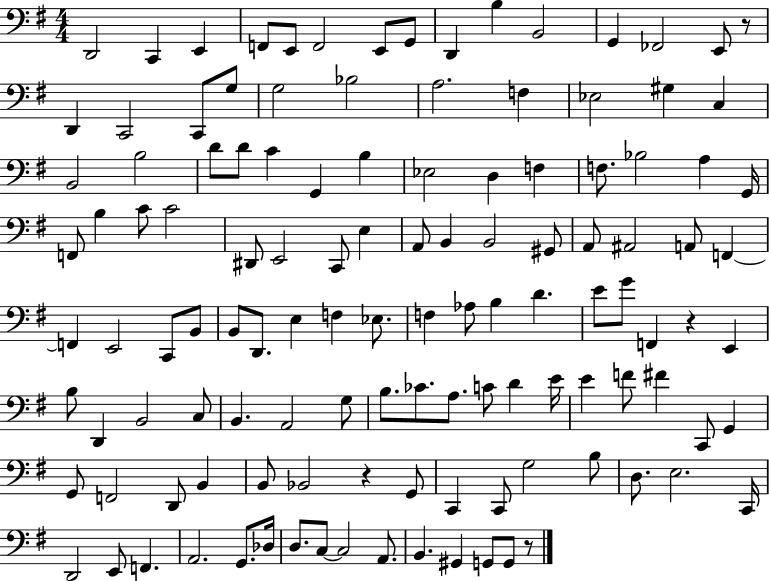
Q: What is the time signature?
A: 4/4